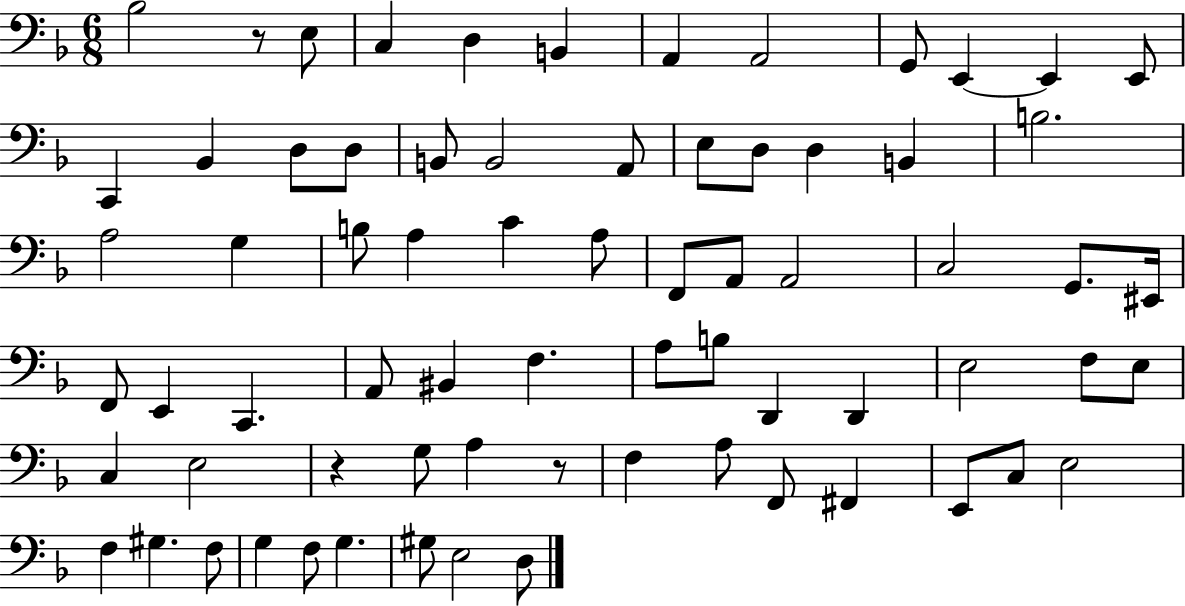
Bb3/h R/e E3/e C3/q D3/q B2/q A2/q A2/h G2/e E2/q E2/q E2/e C2/q Bb2/q D3/e D3/e B2/e B2/h A2/e E3/e D3/e D3/q B2/q B3/h. A3/h G3/q B3/e A3/q C4/q A3/e F2/e A2/e A2/h C3/h G2/e. E#2/s F2/e E2/q C2/q. A2/e B#2/q F3/q. A3/e B3/e D2/q D2/q E3/h F3/e E3/e C3/q E3/h R/q G3/e A3/q R/e F3/q A3/e F2/e F#2/q E2/e C3/e E3/h F3/q G#3/q. F3/e G3/q F3/e G3/q. G#3/e E3/h D3/e